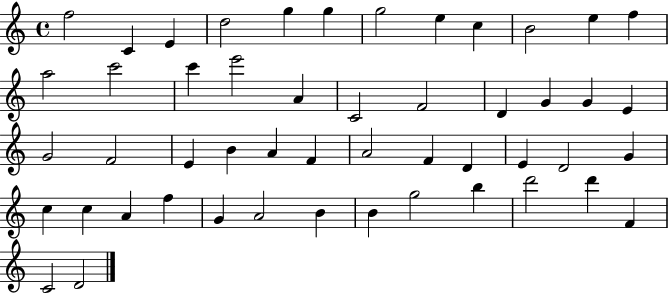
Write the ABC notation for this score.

X:1
T:
M:C
L:1/8
K:C
f4 C2 E2 | d4 g2 g2 | g4 e2 c2 | B4 e2 f2 |
a4 c'4 | c'2 e'4 A2 | C4 F4 | D2 G2 G2 E2 |
G4 F4 | E2 B2 A2 F2 | A4 F2 D2 | E2 D4 G2 |
c2 c2 A2 f2 | G2 A4 B2 | B2 g4 b2 | d'4 d'2 F2 |
C4 D4 |]